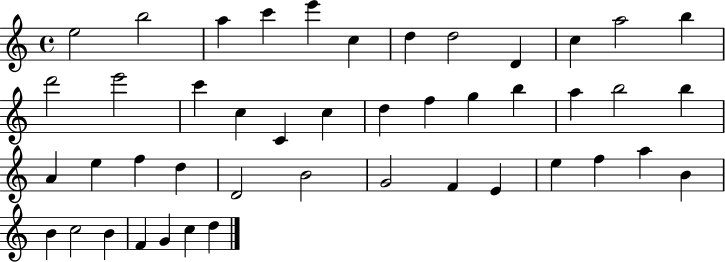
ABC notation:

X:1
T:
M:C
L:1/8
K:C
e4 b4 | a2 c'2 e'2 c2 | d2 d4 D2 | c2 a4 b2 |
d'4 e'4 | c'2 c2 C2 c2 | d2 f2 g2 b2 | a2 b4 b2 |
A2 e2 f2 d2 | D4 B4 | G4 F2 E2 | e2 f2 a2 B2 |
B2 c4 B2 | F2 G2 c2 d2 |]